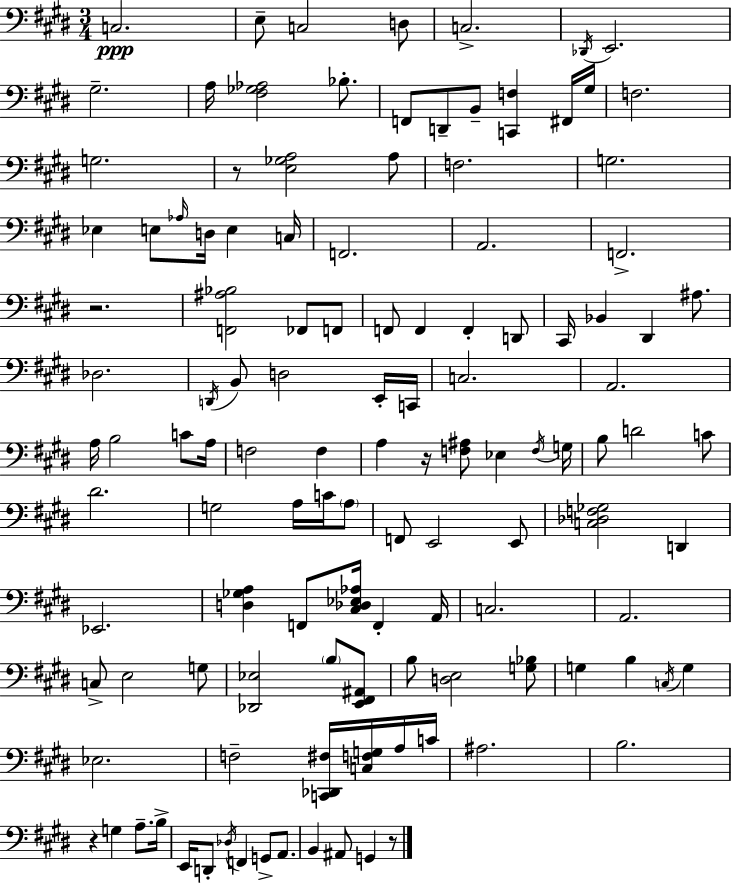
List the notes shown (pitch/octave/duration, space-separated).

C3/h. E3/e C3/h D3/e C3/h. {Db2/s} E2/h. G#3/h. A3/s [F#3,Gb3,Ab3]/h Bb3/e. F2/e D2/e B2/e [C2,F3]/q F#2/s G#3/s F3/h. G3/h. R/e [E3,Gb3,A3]/h A3/e F3/h. G3/h. Eb3/q E3/e {Ab3/s} D3/s E3/q C3/s F2/h. A2/h. F2/h. R/h. [F2,A#3,Bb3]/h Fb2/e F2/e F2/e F2/q F2/q D2/e C#2/s Bb2/q D#2/q A#3/e. Db3/h. {D2/s} B2/e D3/h E2/s C2/s C3/h. A2/h. A3/s B3/h C4/e A3/s F3/h F3/q A3/q R/s [F3,A#3]/e Eb3/q {F3/s} G3/s B3/e D4/h C4/e D#4/h. G3/h A3/s C4/s A3/e F2/e E2/h E2/e [C3,Db3,F3,Gb3]/h D2/q Eb2/h. [D3,Gb3,A3]/q F2/e [C#3,Db3,Eb3,Ab3]/s F2/q A2/s C3/h. A2/h. C3/e E3/h G3/e [Db2,Eb3]/h B3/e [E2,F#2,A#2]/e B3/e [D3,E3]/h [G3,Bb3]/e G3/q B3/q {C3/s} G3/q Eb3/h. F3/h [C2,Db2,F#3]/s [C3,F3,G3]/s A3/s C4/s A#3/h. B3/h. R/q G3/q A3/e. B3/s E2/s D2/e {Db3/s} F2/q G2/e A2/e. B2/q A#2/e G2/q R/e